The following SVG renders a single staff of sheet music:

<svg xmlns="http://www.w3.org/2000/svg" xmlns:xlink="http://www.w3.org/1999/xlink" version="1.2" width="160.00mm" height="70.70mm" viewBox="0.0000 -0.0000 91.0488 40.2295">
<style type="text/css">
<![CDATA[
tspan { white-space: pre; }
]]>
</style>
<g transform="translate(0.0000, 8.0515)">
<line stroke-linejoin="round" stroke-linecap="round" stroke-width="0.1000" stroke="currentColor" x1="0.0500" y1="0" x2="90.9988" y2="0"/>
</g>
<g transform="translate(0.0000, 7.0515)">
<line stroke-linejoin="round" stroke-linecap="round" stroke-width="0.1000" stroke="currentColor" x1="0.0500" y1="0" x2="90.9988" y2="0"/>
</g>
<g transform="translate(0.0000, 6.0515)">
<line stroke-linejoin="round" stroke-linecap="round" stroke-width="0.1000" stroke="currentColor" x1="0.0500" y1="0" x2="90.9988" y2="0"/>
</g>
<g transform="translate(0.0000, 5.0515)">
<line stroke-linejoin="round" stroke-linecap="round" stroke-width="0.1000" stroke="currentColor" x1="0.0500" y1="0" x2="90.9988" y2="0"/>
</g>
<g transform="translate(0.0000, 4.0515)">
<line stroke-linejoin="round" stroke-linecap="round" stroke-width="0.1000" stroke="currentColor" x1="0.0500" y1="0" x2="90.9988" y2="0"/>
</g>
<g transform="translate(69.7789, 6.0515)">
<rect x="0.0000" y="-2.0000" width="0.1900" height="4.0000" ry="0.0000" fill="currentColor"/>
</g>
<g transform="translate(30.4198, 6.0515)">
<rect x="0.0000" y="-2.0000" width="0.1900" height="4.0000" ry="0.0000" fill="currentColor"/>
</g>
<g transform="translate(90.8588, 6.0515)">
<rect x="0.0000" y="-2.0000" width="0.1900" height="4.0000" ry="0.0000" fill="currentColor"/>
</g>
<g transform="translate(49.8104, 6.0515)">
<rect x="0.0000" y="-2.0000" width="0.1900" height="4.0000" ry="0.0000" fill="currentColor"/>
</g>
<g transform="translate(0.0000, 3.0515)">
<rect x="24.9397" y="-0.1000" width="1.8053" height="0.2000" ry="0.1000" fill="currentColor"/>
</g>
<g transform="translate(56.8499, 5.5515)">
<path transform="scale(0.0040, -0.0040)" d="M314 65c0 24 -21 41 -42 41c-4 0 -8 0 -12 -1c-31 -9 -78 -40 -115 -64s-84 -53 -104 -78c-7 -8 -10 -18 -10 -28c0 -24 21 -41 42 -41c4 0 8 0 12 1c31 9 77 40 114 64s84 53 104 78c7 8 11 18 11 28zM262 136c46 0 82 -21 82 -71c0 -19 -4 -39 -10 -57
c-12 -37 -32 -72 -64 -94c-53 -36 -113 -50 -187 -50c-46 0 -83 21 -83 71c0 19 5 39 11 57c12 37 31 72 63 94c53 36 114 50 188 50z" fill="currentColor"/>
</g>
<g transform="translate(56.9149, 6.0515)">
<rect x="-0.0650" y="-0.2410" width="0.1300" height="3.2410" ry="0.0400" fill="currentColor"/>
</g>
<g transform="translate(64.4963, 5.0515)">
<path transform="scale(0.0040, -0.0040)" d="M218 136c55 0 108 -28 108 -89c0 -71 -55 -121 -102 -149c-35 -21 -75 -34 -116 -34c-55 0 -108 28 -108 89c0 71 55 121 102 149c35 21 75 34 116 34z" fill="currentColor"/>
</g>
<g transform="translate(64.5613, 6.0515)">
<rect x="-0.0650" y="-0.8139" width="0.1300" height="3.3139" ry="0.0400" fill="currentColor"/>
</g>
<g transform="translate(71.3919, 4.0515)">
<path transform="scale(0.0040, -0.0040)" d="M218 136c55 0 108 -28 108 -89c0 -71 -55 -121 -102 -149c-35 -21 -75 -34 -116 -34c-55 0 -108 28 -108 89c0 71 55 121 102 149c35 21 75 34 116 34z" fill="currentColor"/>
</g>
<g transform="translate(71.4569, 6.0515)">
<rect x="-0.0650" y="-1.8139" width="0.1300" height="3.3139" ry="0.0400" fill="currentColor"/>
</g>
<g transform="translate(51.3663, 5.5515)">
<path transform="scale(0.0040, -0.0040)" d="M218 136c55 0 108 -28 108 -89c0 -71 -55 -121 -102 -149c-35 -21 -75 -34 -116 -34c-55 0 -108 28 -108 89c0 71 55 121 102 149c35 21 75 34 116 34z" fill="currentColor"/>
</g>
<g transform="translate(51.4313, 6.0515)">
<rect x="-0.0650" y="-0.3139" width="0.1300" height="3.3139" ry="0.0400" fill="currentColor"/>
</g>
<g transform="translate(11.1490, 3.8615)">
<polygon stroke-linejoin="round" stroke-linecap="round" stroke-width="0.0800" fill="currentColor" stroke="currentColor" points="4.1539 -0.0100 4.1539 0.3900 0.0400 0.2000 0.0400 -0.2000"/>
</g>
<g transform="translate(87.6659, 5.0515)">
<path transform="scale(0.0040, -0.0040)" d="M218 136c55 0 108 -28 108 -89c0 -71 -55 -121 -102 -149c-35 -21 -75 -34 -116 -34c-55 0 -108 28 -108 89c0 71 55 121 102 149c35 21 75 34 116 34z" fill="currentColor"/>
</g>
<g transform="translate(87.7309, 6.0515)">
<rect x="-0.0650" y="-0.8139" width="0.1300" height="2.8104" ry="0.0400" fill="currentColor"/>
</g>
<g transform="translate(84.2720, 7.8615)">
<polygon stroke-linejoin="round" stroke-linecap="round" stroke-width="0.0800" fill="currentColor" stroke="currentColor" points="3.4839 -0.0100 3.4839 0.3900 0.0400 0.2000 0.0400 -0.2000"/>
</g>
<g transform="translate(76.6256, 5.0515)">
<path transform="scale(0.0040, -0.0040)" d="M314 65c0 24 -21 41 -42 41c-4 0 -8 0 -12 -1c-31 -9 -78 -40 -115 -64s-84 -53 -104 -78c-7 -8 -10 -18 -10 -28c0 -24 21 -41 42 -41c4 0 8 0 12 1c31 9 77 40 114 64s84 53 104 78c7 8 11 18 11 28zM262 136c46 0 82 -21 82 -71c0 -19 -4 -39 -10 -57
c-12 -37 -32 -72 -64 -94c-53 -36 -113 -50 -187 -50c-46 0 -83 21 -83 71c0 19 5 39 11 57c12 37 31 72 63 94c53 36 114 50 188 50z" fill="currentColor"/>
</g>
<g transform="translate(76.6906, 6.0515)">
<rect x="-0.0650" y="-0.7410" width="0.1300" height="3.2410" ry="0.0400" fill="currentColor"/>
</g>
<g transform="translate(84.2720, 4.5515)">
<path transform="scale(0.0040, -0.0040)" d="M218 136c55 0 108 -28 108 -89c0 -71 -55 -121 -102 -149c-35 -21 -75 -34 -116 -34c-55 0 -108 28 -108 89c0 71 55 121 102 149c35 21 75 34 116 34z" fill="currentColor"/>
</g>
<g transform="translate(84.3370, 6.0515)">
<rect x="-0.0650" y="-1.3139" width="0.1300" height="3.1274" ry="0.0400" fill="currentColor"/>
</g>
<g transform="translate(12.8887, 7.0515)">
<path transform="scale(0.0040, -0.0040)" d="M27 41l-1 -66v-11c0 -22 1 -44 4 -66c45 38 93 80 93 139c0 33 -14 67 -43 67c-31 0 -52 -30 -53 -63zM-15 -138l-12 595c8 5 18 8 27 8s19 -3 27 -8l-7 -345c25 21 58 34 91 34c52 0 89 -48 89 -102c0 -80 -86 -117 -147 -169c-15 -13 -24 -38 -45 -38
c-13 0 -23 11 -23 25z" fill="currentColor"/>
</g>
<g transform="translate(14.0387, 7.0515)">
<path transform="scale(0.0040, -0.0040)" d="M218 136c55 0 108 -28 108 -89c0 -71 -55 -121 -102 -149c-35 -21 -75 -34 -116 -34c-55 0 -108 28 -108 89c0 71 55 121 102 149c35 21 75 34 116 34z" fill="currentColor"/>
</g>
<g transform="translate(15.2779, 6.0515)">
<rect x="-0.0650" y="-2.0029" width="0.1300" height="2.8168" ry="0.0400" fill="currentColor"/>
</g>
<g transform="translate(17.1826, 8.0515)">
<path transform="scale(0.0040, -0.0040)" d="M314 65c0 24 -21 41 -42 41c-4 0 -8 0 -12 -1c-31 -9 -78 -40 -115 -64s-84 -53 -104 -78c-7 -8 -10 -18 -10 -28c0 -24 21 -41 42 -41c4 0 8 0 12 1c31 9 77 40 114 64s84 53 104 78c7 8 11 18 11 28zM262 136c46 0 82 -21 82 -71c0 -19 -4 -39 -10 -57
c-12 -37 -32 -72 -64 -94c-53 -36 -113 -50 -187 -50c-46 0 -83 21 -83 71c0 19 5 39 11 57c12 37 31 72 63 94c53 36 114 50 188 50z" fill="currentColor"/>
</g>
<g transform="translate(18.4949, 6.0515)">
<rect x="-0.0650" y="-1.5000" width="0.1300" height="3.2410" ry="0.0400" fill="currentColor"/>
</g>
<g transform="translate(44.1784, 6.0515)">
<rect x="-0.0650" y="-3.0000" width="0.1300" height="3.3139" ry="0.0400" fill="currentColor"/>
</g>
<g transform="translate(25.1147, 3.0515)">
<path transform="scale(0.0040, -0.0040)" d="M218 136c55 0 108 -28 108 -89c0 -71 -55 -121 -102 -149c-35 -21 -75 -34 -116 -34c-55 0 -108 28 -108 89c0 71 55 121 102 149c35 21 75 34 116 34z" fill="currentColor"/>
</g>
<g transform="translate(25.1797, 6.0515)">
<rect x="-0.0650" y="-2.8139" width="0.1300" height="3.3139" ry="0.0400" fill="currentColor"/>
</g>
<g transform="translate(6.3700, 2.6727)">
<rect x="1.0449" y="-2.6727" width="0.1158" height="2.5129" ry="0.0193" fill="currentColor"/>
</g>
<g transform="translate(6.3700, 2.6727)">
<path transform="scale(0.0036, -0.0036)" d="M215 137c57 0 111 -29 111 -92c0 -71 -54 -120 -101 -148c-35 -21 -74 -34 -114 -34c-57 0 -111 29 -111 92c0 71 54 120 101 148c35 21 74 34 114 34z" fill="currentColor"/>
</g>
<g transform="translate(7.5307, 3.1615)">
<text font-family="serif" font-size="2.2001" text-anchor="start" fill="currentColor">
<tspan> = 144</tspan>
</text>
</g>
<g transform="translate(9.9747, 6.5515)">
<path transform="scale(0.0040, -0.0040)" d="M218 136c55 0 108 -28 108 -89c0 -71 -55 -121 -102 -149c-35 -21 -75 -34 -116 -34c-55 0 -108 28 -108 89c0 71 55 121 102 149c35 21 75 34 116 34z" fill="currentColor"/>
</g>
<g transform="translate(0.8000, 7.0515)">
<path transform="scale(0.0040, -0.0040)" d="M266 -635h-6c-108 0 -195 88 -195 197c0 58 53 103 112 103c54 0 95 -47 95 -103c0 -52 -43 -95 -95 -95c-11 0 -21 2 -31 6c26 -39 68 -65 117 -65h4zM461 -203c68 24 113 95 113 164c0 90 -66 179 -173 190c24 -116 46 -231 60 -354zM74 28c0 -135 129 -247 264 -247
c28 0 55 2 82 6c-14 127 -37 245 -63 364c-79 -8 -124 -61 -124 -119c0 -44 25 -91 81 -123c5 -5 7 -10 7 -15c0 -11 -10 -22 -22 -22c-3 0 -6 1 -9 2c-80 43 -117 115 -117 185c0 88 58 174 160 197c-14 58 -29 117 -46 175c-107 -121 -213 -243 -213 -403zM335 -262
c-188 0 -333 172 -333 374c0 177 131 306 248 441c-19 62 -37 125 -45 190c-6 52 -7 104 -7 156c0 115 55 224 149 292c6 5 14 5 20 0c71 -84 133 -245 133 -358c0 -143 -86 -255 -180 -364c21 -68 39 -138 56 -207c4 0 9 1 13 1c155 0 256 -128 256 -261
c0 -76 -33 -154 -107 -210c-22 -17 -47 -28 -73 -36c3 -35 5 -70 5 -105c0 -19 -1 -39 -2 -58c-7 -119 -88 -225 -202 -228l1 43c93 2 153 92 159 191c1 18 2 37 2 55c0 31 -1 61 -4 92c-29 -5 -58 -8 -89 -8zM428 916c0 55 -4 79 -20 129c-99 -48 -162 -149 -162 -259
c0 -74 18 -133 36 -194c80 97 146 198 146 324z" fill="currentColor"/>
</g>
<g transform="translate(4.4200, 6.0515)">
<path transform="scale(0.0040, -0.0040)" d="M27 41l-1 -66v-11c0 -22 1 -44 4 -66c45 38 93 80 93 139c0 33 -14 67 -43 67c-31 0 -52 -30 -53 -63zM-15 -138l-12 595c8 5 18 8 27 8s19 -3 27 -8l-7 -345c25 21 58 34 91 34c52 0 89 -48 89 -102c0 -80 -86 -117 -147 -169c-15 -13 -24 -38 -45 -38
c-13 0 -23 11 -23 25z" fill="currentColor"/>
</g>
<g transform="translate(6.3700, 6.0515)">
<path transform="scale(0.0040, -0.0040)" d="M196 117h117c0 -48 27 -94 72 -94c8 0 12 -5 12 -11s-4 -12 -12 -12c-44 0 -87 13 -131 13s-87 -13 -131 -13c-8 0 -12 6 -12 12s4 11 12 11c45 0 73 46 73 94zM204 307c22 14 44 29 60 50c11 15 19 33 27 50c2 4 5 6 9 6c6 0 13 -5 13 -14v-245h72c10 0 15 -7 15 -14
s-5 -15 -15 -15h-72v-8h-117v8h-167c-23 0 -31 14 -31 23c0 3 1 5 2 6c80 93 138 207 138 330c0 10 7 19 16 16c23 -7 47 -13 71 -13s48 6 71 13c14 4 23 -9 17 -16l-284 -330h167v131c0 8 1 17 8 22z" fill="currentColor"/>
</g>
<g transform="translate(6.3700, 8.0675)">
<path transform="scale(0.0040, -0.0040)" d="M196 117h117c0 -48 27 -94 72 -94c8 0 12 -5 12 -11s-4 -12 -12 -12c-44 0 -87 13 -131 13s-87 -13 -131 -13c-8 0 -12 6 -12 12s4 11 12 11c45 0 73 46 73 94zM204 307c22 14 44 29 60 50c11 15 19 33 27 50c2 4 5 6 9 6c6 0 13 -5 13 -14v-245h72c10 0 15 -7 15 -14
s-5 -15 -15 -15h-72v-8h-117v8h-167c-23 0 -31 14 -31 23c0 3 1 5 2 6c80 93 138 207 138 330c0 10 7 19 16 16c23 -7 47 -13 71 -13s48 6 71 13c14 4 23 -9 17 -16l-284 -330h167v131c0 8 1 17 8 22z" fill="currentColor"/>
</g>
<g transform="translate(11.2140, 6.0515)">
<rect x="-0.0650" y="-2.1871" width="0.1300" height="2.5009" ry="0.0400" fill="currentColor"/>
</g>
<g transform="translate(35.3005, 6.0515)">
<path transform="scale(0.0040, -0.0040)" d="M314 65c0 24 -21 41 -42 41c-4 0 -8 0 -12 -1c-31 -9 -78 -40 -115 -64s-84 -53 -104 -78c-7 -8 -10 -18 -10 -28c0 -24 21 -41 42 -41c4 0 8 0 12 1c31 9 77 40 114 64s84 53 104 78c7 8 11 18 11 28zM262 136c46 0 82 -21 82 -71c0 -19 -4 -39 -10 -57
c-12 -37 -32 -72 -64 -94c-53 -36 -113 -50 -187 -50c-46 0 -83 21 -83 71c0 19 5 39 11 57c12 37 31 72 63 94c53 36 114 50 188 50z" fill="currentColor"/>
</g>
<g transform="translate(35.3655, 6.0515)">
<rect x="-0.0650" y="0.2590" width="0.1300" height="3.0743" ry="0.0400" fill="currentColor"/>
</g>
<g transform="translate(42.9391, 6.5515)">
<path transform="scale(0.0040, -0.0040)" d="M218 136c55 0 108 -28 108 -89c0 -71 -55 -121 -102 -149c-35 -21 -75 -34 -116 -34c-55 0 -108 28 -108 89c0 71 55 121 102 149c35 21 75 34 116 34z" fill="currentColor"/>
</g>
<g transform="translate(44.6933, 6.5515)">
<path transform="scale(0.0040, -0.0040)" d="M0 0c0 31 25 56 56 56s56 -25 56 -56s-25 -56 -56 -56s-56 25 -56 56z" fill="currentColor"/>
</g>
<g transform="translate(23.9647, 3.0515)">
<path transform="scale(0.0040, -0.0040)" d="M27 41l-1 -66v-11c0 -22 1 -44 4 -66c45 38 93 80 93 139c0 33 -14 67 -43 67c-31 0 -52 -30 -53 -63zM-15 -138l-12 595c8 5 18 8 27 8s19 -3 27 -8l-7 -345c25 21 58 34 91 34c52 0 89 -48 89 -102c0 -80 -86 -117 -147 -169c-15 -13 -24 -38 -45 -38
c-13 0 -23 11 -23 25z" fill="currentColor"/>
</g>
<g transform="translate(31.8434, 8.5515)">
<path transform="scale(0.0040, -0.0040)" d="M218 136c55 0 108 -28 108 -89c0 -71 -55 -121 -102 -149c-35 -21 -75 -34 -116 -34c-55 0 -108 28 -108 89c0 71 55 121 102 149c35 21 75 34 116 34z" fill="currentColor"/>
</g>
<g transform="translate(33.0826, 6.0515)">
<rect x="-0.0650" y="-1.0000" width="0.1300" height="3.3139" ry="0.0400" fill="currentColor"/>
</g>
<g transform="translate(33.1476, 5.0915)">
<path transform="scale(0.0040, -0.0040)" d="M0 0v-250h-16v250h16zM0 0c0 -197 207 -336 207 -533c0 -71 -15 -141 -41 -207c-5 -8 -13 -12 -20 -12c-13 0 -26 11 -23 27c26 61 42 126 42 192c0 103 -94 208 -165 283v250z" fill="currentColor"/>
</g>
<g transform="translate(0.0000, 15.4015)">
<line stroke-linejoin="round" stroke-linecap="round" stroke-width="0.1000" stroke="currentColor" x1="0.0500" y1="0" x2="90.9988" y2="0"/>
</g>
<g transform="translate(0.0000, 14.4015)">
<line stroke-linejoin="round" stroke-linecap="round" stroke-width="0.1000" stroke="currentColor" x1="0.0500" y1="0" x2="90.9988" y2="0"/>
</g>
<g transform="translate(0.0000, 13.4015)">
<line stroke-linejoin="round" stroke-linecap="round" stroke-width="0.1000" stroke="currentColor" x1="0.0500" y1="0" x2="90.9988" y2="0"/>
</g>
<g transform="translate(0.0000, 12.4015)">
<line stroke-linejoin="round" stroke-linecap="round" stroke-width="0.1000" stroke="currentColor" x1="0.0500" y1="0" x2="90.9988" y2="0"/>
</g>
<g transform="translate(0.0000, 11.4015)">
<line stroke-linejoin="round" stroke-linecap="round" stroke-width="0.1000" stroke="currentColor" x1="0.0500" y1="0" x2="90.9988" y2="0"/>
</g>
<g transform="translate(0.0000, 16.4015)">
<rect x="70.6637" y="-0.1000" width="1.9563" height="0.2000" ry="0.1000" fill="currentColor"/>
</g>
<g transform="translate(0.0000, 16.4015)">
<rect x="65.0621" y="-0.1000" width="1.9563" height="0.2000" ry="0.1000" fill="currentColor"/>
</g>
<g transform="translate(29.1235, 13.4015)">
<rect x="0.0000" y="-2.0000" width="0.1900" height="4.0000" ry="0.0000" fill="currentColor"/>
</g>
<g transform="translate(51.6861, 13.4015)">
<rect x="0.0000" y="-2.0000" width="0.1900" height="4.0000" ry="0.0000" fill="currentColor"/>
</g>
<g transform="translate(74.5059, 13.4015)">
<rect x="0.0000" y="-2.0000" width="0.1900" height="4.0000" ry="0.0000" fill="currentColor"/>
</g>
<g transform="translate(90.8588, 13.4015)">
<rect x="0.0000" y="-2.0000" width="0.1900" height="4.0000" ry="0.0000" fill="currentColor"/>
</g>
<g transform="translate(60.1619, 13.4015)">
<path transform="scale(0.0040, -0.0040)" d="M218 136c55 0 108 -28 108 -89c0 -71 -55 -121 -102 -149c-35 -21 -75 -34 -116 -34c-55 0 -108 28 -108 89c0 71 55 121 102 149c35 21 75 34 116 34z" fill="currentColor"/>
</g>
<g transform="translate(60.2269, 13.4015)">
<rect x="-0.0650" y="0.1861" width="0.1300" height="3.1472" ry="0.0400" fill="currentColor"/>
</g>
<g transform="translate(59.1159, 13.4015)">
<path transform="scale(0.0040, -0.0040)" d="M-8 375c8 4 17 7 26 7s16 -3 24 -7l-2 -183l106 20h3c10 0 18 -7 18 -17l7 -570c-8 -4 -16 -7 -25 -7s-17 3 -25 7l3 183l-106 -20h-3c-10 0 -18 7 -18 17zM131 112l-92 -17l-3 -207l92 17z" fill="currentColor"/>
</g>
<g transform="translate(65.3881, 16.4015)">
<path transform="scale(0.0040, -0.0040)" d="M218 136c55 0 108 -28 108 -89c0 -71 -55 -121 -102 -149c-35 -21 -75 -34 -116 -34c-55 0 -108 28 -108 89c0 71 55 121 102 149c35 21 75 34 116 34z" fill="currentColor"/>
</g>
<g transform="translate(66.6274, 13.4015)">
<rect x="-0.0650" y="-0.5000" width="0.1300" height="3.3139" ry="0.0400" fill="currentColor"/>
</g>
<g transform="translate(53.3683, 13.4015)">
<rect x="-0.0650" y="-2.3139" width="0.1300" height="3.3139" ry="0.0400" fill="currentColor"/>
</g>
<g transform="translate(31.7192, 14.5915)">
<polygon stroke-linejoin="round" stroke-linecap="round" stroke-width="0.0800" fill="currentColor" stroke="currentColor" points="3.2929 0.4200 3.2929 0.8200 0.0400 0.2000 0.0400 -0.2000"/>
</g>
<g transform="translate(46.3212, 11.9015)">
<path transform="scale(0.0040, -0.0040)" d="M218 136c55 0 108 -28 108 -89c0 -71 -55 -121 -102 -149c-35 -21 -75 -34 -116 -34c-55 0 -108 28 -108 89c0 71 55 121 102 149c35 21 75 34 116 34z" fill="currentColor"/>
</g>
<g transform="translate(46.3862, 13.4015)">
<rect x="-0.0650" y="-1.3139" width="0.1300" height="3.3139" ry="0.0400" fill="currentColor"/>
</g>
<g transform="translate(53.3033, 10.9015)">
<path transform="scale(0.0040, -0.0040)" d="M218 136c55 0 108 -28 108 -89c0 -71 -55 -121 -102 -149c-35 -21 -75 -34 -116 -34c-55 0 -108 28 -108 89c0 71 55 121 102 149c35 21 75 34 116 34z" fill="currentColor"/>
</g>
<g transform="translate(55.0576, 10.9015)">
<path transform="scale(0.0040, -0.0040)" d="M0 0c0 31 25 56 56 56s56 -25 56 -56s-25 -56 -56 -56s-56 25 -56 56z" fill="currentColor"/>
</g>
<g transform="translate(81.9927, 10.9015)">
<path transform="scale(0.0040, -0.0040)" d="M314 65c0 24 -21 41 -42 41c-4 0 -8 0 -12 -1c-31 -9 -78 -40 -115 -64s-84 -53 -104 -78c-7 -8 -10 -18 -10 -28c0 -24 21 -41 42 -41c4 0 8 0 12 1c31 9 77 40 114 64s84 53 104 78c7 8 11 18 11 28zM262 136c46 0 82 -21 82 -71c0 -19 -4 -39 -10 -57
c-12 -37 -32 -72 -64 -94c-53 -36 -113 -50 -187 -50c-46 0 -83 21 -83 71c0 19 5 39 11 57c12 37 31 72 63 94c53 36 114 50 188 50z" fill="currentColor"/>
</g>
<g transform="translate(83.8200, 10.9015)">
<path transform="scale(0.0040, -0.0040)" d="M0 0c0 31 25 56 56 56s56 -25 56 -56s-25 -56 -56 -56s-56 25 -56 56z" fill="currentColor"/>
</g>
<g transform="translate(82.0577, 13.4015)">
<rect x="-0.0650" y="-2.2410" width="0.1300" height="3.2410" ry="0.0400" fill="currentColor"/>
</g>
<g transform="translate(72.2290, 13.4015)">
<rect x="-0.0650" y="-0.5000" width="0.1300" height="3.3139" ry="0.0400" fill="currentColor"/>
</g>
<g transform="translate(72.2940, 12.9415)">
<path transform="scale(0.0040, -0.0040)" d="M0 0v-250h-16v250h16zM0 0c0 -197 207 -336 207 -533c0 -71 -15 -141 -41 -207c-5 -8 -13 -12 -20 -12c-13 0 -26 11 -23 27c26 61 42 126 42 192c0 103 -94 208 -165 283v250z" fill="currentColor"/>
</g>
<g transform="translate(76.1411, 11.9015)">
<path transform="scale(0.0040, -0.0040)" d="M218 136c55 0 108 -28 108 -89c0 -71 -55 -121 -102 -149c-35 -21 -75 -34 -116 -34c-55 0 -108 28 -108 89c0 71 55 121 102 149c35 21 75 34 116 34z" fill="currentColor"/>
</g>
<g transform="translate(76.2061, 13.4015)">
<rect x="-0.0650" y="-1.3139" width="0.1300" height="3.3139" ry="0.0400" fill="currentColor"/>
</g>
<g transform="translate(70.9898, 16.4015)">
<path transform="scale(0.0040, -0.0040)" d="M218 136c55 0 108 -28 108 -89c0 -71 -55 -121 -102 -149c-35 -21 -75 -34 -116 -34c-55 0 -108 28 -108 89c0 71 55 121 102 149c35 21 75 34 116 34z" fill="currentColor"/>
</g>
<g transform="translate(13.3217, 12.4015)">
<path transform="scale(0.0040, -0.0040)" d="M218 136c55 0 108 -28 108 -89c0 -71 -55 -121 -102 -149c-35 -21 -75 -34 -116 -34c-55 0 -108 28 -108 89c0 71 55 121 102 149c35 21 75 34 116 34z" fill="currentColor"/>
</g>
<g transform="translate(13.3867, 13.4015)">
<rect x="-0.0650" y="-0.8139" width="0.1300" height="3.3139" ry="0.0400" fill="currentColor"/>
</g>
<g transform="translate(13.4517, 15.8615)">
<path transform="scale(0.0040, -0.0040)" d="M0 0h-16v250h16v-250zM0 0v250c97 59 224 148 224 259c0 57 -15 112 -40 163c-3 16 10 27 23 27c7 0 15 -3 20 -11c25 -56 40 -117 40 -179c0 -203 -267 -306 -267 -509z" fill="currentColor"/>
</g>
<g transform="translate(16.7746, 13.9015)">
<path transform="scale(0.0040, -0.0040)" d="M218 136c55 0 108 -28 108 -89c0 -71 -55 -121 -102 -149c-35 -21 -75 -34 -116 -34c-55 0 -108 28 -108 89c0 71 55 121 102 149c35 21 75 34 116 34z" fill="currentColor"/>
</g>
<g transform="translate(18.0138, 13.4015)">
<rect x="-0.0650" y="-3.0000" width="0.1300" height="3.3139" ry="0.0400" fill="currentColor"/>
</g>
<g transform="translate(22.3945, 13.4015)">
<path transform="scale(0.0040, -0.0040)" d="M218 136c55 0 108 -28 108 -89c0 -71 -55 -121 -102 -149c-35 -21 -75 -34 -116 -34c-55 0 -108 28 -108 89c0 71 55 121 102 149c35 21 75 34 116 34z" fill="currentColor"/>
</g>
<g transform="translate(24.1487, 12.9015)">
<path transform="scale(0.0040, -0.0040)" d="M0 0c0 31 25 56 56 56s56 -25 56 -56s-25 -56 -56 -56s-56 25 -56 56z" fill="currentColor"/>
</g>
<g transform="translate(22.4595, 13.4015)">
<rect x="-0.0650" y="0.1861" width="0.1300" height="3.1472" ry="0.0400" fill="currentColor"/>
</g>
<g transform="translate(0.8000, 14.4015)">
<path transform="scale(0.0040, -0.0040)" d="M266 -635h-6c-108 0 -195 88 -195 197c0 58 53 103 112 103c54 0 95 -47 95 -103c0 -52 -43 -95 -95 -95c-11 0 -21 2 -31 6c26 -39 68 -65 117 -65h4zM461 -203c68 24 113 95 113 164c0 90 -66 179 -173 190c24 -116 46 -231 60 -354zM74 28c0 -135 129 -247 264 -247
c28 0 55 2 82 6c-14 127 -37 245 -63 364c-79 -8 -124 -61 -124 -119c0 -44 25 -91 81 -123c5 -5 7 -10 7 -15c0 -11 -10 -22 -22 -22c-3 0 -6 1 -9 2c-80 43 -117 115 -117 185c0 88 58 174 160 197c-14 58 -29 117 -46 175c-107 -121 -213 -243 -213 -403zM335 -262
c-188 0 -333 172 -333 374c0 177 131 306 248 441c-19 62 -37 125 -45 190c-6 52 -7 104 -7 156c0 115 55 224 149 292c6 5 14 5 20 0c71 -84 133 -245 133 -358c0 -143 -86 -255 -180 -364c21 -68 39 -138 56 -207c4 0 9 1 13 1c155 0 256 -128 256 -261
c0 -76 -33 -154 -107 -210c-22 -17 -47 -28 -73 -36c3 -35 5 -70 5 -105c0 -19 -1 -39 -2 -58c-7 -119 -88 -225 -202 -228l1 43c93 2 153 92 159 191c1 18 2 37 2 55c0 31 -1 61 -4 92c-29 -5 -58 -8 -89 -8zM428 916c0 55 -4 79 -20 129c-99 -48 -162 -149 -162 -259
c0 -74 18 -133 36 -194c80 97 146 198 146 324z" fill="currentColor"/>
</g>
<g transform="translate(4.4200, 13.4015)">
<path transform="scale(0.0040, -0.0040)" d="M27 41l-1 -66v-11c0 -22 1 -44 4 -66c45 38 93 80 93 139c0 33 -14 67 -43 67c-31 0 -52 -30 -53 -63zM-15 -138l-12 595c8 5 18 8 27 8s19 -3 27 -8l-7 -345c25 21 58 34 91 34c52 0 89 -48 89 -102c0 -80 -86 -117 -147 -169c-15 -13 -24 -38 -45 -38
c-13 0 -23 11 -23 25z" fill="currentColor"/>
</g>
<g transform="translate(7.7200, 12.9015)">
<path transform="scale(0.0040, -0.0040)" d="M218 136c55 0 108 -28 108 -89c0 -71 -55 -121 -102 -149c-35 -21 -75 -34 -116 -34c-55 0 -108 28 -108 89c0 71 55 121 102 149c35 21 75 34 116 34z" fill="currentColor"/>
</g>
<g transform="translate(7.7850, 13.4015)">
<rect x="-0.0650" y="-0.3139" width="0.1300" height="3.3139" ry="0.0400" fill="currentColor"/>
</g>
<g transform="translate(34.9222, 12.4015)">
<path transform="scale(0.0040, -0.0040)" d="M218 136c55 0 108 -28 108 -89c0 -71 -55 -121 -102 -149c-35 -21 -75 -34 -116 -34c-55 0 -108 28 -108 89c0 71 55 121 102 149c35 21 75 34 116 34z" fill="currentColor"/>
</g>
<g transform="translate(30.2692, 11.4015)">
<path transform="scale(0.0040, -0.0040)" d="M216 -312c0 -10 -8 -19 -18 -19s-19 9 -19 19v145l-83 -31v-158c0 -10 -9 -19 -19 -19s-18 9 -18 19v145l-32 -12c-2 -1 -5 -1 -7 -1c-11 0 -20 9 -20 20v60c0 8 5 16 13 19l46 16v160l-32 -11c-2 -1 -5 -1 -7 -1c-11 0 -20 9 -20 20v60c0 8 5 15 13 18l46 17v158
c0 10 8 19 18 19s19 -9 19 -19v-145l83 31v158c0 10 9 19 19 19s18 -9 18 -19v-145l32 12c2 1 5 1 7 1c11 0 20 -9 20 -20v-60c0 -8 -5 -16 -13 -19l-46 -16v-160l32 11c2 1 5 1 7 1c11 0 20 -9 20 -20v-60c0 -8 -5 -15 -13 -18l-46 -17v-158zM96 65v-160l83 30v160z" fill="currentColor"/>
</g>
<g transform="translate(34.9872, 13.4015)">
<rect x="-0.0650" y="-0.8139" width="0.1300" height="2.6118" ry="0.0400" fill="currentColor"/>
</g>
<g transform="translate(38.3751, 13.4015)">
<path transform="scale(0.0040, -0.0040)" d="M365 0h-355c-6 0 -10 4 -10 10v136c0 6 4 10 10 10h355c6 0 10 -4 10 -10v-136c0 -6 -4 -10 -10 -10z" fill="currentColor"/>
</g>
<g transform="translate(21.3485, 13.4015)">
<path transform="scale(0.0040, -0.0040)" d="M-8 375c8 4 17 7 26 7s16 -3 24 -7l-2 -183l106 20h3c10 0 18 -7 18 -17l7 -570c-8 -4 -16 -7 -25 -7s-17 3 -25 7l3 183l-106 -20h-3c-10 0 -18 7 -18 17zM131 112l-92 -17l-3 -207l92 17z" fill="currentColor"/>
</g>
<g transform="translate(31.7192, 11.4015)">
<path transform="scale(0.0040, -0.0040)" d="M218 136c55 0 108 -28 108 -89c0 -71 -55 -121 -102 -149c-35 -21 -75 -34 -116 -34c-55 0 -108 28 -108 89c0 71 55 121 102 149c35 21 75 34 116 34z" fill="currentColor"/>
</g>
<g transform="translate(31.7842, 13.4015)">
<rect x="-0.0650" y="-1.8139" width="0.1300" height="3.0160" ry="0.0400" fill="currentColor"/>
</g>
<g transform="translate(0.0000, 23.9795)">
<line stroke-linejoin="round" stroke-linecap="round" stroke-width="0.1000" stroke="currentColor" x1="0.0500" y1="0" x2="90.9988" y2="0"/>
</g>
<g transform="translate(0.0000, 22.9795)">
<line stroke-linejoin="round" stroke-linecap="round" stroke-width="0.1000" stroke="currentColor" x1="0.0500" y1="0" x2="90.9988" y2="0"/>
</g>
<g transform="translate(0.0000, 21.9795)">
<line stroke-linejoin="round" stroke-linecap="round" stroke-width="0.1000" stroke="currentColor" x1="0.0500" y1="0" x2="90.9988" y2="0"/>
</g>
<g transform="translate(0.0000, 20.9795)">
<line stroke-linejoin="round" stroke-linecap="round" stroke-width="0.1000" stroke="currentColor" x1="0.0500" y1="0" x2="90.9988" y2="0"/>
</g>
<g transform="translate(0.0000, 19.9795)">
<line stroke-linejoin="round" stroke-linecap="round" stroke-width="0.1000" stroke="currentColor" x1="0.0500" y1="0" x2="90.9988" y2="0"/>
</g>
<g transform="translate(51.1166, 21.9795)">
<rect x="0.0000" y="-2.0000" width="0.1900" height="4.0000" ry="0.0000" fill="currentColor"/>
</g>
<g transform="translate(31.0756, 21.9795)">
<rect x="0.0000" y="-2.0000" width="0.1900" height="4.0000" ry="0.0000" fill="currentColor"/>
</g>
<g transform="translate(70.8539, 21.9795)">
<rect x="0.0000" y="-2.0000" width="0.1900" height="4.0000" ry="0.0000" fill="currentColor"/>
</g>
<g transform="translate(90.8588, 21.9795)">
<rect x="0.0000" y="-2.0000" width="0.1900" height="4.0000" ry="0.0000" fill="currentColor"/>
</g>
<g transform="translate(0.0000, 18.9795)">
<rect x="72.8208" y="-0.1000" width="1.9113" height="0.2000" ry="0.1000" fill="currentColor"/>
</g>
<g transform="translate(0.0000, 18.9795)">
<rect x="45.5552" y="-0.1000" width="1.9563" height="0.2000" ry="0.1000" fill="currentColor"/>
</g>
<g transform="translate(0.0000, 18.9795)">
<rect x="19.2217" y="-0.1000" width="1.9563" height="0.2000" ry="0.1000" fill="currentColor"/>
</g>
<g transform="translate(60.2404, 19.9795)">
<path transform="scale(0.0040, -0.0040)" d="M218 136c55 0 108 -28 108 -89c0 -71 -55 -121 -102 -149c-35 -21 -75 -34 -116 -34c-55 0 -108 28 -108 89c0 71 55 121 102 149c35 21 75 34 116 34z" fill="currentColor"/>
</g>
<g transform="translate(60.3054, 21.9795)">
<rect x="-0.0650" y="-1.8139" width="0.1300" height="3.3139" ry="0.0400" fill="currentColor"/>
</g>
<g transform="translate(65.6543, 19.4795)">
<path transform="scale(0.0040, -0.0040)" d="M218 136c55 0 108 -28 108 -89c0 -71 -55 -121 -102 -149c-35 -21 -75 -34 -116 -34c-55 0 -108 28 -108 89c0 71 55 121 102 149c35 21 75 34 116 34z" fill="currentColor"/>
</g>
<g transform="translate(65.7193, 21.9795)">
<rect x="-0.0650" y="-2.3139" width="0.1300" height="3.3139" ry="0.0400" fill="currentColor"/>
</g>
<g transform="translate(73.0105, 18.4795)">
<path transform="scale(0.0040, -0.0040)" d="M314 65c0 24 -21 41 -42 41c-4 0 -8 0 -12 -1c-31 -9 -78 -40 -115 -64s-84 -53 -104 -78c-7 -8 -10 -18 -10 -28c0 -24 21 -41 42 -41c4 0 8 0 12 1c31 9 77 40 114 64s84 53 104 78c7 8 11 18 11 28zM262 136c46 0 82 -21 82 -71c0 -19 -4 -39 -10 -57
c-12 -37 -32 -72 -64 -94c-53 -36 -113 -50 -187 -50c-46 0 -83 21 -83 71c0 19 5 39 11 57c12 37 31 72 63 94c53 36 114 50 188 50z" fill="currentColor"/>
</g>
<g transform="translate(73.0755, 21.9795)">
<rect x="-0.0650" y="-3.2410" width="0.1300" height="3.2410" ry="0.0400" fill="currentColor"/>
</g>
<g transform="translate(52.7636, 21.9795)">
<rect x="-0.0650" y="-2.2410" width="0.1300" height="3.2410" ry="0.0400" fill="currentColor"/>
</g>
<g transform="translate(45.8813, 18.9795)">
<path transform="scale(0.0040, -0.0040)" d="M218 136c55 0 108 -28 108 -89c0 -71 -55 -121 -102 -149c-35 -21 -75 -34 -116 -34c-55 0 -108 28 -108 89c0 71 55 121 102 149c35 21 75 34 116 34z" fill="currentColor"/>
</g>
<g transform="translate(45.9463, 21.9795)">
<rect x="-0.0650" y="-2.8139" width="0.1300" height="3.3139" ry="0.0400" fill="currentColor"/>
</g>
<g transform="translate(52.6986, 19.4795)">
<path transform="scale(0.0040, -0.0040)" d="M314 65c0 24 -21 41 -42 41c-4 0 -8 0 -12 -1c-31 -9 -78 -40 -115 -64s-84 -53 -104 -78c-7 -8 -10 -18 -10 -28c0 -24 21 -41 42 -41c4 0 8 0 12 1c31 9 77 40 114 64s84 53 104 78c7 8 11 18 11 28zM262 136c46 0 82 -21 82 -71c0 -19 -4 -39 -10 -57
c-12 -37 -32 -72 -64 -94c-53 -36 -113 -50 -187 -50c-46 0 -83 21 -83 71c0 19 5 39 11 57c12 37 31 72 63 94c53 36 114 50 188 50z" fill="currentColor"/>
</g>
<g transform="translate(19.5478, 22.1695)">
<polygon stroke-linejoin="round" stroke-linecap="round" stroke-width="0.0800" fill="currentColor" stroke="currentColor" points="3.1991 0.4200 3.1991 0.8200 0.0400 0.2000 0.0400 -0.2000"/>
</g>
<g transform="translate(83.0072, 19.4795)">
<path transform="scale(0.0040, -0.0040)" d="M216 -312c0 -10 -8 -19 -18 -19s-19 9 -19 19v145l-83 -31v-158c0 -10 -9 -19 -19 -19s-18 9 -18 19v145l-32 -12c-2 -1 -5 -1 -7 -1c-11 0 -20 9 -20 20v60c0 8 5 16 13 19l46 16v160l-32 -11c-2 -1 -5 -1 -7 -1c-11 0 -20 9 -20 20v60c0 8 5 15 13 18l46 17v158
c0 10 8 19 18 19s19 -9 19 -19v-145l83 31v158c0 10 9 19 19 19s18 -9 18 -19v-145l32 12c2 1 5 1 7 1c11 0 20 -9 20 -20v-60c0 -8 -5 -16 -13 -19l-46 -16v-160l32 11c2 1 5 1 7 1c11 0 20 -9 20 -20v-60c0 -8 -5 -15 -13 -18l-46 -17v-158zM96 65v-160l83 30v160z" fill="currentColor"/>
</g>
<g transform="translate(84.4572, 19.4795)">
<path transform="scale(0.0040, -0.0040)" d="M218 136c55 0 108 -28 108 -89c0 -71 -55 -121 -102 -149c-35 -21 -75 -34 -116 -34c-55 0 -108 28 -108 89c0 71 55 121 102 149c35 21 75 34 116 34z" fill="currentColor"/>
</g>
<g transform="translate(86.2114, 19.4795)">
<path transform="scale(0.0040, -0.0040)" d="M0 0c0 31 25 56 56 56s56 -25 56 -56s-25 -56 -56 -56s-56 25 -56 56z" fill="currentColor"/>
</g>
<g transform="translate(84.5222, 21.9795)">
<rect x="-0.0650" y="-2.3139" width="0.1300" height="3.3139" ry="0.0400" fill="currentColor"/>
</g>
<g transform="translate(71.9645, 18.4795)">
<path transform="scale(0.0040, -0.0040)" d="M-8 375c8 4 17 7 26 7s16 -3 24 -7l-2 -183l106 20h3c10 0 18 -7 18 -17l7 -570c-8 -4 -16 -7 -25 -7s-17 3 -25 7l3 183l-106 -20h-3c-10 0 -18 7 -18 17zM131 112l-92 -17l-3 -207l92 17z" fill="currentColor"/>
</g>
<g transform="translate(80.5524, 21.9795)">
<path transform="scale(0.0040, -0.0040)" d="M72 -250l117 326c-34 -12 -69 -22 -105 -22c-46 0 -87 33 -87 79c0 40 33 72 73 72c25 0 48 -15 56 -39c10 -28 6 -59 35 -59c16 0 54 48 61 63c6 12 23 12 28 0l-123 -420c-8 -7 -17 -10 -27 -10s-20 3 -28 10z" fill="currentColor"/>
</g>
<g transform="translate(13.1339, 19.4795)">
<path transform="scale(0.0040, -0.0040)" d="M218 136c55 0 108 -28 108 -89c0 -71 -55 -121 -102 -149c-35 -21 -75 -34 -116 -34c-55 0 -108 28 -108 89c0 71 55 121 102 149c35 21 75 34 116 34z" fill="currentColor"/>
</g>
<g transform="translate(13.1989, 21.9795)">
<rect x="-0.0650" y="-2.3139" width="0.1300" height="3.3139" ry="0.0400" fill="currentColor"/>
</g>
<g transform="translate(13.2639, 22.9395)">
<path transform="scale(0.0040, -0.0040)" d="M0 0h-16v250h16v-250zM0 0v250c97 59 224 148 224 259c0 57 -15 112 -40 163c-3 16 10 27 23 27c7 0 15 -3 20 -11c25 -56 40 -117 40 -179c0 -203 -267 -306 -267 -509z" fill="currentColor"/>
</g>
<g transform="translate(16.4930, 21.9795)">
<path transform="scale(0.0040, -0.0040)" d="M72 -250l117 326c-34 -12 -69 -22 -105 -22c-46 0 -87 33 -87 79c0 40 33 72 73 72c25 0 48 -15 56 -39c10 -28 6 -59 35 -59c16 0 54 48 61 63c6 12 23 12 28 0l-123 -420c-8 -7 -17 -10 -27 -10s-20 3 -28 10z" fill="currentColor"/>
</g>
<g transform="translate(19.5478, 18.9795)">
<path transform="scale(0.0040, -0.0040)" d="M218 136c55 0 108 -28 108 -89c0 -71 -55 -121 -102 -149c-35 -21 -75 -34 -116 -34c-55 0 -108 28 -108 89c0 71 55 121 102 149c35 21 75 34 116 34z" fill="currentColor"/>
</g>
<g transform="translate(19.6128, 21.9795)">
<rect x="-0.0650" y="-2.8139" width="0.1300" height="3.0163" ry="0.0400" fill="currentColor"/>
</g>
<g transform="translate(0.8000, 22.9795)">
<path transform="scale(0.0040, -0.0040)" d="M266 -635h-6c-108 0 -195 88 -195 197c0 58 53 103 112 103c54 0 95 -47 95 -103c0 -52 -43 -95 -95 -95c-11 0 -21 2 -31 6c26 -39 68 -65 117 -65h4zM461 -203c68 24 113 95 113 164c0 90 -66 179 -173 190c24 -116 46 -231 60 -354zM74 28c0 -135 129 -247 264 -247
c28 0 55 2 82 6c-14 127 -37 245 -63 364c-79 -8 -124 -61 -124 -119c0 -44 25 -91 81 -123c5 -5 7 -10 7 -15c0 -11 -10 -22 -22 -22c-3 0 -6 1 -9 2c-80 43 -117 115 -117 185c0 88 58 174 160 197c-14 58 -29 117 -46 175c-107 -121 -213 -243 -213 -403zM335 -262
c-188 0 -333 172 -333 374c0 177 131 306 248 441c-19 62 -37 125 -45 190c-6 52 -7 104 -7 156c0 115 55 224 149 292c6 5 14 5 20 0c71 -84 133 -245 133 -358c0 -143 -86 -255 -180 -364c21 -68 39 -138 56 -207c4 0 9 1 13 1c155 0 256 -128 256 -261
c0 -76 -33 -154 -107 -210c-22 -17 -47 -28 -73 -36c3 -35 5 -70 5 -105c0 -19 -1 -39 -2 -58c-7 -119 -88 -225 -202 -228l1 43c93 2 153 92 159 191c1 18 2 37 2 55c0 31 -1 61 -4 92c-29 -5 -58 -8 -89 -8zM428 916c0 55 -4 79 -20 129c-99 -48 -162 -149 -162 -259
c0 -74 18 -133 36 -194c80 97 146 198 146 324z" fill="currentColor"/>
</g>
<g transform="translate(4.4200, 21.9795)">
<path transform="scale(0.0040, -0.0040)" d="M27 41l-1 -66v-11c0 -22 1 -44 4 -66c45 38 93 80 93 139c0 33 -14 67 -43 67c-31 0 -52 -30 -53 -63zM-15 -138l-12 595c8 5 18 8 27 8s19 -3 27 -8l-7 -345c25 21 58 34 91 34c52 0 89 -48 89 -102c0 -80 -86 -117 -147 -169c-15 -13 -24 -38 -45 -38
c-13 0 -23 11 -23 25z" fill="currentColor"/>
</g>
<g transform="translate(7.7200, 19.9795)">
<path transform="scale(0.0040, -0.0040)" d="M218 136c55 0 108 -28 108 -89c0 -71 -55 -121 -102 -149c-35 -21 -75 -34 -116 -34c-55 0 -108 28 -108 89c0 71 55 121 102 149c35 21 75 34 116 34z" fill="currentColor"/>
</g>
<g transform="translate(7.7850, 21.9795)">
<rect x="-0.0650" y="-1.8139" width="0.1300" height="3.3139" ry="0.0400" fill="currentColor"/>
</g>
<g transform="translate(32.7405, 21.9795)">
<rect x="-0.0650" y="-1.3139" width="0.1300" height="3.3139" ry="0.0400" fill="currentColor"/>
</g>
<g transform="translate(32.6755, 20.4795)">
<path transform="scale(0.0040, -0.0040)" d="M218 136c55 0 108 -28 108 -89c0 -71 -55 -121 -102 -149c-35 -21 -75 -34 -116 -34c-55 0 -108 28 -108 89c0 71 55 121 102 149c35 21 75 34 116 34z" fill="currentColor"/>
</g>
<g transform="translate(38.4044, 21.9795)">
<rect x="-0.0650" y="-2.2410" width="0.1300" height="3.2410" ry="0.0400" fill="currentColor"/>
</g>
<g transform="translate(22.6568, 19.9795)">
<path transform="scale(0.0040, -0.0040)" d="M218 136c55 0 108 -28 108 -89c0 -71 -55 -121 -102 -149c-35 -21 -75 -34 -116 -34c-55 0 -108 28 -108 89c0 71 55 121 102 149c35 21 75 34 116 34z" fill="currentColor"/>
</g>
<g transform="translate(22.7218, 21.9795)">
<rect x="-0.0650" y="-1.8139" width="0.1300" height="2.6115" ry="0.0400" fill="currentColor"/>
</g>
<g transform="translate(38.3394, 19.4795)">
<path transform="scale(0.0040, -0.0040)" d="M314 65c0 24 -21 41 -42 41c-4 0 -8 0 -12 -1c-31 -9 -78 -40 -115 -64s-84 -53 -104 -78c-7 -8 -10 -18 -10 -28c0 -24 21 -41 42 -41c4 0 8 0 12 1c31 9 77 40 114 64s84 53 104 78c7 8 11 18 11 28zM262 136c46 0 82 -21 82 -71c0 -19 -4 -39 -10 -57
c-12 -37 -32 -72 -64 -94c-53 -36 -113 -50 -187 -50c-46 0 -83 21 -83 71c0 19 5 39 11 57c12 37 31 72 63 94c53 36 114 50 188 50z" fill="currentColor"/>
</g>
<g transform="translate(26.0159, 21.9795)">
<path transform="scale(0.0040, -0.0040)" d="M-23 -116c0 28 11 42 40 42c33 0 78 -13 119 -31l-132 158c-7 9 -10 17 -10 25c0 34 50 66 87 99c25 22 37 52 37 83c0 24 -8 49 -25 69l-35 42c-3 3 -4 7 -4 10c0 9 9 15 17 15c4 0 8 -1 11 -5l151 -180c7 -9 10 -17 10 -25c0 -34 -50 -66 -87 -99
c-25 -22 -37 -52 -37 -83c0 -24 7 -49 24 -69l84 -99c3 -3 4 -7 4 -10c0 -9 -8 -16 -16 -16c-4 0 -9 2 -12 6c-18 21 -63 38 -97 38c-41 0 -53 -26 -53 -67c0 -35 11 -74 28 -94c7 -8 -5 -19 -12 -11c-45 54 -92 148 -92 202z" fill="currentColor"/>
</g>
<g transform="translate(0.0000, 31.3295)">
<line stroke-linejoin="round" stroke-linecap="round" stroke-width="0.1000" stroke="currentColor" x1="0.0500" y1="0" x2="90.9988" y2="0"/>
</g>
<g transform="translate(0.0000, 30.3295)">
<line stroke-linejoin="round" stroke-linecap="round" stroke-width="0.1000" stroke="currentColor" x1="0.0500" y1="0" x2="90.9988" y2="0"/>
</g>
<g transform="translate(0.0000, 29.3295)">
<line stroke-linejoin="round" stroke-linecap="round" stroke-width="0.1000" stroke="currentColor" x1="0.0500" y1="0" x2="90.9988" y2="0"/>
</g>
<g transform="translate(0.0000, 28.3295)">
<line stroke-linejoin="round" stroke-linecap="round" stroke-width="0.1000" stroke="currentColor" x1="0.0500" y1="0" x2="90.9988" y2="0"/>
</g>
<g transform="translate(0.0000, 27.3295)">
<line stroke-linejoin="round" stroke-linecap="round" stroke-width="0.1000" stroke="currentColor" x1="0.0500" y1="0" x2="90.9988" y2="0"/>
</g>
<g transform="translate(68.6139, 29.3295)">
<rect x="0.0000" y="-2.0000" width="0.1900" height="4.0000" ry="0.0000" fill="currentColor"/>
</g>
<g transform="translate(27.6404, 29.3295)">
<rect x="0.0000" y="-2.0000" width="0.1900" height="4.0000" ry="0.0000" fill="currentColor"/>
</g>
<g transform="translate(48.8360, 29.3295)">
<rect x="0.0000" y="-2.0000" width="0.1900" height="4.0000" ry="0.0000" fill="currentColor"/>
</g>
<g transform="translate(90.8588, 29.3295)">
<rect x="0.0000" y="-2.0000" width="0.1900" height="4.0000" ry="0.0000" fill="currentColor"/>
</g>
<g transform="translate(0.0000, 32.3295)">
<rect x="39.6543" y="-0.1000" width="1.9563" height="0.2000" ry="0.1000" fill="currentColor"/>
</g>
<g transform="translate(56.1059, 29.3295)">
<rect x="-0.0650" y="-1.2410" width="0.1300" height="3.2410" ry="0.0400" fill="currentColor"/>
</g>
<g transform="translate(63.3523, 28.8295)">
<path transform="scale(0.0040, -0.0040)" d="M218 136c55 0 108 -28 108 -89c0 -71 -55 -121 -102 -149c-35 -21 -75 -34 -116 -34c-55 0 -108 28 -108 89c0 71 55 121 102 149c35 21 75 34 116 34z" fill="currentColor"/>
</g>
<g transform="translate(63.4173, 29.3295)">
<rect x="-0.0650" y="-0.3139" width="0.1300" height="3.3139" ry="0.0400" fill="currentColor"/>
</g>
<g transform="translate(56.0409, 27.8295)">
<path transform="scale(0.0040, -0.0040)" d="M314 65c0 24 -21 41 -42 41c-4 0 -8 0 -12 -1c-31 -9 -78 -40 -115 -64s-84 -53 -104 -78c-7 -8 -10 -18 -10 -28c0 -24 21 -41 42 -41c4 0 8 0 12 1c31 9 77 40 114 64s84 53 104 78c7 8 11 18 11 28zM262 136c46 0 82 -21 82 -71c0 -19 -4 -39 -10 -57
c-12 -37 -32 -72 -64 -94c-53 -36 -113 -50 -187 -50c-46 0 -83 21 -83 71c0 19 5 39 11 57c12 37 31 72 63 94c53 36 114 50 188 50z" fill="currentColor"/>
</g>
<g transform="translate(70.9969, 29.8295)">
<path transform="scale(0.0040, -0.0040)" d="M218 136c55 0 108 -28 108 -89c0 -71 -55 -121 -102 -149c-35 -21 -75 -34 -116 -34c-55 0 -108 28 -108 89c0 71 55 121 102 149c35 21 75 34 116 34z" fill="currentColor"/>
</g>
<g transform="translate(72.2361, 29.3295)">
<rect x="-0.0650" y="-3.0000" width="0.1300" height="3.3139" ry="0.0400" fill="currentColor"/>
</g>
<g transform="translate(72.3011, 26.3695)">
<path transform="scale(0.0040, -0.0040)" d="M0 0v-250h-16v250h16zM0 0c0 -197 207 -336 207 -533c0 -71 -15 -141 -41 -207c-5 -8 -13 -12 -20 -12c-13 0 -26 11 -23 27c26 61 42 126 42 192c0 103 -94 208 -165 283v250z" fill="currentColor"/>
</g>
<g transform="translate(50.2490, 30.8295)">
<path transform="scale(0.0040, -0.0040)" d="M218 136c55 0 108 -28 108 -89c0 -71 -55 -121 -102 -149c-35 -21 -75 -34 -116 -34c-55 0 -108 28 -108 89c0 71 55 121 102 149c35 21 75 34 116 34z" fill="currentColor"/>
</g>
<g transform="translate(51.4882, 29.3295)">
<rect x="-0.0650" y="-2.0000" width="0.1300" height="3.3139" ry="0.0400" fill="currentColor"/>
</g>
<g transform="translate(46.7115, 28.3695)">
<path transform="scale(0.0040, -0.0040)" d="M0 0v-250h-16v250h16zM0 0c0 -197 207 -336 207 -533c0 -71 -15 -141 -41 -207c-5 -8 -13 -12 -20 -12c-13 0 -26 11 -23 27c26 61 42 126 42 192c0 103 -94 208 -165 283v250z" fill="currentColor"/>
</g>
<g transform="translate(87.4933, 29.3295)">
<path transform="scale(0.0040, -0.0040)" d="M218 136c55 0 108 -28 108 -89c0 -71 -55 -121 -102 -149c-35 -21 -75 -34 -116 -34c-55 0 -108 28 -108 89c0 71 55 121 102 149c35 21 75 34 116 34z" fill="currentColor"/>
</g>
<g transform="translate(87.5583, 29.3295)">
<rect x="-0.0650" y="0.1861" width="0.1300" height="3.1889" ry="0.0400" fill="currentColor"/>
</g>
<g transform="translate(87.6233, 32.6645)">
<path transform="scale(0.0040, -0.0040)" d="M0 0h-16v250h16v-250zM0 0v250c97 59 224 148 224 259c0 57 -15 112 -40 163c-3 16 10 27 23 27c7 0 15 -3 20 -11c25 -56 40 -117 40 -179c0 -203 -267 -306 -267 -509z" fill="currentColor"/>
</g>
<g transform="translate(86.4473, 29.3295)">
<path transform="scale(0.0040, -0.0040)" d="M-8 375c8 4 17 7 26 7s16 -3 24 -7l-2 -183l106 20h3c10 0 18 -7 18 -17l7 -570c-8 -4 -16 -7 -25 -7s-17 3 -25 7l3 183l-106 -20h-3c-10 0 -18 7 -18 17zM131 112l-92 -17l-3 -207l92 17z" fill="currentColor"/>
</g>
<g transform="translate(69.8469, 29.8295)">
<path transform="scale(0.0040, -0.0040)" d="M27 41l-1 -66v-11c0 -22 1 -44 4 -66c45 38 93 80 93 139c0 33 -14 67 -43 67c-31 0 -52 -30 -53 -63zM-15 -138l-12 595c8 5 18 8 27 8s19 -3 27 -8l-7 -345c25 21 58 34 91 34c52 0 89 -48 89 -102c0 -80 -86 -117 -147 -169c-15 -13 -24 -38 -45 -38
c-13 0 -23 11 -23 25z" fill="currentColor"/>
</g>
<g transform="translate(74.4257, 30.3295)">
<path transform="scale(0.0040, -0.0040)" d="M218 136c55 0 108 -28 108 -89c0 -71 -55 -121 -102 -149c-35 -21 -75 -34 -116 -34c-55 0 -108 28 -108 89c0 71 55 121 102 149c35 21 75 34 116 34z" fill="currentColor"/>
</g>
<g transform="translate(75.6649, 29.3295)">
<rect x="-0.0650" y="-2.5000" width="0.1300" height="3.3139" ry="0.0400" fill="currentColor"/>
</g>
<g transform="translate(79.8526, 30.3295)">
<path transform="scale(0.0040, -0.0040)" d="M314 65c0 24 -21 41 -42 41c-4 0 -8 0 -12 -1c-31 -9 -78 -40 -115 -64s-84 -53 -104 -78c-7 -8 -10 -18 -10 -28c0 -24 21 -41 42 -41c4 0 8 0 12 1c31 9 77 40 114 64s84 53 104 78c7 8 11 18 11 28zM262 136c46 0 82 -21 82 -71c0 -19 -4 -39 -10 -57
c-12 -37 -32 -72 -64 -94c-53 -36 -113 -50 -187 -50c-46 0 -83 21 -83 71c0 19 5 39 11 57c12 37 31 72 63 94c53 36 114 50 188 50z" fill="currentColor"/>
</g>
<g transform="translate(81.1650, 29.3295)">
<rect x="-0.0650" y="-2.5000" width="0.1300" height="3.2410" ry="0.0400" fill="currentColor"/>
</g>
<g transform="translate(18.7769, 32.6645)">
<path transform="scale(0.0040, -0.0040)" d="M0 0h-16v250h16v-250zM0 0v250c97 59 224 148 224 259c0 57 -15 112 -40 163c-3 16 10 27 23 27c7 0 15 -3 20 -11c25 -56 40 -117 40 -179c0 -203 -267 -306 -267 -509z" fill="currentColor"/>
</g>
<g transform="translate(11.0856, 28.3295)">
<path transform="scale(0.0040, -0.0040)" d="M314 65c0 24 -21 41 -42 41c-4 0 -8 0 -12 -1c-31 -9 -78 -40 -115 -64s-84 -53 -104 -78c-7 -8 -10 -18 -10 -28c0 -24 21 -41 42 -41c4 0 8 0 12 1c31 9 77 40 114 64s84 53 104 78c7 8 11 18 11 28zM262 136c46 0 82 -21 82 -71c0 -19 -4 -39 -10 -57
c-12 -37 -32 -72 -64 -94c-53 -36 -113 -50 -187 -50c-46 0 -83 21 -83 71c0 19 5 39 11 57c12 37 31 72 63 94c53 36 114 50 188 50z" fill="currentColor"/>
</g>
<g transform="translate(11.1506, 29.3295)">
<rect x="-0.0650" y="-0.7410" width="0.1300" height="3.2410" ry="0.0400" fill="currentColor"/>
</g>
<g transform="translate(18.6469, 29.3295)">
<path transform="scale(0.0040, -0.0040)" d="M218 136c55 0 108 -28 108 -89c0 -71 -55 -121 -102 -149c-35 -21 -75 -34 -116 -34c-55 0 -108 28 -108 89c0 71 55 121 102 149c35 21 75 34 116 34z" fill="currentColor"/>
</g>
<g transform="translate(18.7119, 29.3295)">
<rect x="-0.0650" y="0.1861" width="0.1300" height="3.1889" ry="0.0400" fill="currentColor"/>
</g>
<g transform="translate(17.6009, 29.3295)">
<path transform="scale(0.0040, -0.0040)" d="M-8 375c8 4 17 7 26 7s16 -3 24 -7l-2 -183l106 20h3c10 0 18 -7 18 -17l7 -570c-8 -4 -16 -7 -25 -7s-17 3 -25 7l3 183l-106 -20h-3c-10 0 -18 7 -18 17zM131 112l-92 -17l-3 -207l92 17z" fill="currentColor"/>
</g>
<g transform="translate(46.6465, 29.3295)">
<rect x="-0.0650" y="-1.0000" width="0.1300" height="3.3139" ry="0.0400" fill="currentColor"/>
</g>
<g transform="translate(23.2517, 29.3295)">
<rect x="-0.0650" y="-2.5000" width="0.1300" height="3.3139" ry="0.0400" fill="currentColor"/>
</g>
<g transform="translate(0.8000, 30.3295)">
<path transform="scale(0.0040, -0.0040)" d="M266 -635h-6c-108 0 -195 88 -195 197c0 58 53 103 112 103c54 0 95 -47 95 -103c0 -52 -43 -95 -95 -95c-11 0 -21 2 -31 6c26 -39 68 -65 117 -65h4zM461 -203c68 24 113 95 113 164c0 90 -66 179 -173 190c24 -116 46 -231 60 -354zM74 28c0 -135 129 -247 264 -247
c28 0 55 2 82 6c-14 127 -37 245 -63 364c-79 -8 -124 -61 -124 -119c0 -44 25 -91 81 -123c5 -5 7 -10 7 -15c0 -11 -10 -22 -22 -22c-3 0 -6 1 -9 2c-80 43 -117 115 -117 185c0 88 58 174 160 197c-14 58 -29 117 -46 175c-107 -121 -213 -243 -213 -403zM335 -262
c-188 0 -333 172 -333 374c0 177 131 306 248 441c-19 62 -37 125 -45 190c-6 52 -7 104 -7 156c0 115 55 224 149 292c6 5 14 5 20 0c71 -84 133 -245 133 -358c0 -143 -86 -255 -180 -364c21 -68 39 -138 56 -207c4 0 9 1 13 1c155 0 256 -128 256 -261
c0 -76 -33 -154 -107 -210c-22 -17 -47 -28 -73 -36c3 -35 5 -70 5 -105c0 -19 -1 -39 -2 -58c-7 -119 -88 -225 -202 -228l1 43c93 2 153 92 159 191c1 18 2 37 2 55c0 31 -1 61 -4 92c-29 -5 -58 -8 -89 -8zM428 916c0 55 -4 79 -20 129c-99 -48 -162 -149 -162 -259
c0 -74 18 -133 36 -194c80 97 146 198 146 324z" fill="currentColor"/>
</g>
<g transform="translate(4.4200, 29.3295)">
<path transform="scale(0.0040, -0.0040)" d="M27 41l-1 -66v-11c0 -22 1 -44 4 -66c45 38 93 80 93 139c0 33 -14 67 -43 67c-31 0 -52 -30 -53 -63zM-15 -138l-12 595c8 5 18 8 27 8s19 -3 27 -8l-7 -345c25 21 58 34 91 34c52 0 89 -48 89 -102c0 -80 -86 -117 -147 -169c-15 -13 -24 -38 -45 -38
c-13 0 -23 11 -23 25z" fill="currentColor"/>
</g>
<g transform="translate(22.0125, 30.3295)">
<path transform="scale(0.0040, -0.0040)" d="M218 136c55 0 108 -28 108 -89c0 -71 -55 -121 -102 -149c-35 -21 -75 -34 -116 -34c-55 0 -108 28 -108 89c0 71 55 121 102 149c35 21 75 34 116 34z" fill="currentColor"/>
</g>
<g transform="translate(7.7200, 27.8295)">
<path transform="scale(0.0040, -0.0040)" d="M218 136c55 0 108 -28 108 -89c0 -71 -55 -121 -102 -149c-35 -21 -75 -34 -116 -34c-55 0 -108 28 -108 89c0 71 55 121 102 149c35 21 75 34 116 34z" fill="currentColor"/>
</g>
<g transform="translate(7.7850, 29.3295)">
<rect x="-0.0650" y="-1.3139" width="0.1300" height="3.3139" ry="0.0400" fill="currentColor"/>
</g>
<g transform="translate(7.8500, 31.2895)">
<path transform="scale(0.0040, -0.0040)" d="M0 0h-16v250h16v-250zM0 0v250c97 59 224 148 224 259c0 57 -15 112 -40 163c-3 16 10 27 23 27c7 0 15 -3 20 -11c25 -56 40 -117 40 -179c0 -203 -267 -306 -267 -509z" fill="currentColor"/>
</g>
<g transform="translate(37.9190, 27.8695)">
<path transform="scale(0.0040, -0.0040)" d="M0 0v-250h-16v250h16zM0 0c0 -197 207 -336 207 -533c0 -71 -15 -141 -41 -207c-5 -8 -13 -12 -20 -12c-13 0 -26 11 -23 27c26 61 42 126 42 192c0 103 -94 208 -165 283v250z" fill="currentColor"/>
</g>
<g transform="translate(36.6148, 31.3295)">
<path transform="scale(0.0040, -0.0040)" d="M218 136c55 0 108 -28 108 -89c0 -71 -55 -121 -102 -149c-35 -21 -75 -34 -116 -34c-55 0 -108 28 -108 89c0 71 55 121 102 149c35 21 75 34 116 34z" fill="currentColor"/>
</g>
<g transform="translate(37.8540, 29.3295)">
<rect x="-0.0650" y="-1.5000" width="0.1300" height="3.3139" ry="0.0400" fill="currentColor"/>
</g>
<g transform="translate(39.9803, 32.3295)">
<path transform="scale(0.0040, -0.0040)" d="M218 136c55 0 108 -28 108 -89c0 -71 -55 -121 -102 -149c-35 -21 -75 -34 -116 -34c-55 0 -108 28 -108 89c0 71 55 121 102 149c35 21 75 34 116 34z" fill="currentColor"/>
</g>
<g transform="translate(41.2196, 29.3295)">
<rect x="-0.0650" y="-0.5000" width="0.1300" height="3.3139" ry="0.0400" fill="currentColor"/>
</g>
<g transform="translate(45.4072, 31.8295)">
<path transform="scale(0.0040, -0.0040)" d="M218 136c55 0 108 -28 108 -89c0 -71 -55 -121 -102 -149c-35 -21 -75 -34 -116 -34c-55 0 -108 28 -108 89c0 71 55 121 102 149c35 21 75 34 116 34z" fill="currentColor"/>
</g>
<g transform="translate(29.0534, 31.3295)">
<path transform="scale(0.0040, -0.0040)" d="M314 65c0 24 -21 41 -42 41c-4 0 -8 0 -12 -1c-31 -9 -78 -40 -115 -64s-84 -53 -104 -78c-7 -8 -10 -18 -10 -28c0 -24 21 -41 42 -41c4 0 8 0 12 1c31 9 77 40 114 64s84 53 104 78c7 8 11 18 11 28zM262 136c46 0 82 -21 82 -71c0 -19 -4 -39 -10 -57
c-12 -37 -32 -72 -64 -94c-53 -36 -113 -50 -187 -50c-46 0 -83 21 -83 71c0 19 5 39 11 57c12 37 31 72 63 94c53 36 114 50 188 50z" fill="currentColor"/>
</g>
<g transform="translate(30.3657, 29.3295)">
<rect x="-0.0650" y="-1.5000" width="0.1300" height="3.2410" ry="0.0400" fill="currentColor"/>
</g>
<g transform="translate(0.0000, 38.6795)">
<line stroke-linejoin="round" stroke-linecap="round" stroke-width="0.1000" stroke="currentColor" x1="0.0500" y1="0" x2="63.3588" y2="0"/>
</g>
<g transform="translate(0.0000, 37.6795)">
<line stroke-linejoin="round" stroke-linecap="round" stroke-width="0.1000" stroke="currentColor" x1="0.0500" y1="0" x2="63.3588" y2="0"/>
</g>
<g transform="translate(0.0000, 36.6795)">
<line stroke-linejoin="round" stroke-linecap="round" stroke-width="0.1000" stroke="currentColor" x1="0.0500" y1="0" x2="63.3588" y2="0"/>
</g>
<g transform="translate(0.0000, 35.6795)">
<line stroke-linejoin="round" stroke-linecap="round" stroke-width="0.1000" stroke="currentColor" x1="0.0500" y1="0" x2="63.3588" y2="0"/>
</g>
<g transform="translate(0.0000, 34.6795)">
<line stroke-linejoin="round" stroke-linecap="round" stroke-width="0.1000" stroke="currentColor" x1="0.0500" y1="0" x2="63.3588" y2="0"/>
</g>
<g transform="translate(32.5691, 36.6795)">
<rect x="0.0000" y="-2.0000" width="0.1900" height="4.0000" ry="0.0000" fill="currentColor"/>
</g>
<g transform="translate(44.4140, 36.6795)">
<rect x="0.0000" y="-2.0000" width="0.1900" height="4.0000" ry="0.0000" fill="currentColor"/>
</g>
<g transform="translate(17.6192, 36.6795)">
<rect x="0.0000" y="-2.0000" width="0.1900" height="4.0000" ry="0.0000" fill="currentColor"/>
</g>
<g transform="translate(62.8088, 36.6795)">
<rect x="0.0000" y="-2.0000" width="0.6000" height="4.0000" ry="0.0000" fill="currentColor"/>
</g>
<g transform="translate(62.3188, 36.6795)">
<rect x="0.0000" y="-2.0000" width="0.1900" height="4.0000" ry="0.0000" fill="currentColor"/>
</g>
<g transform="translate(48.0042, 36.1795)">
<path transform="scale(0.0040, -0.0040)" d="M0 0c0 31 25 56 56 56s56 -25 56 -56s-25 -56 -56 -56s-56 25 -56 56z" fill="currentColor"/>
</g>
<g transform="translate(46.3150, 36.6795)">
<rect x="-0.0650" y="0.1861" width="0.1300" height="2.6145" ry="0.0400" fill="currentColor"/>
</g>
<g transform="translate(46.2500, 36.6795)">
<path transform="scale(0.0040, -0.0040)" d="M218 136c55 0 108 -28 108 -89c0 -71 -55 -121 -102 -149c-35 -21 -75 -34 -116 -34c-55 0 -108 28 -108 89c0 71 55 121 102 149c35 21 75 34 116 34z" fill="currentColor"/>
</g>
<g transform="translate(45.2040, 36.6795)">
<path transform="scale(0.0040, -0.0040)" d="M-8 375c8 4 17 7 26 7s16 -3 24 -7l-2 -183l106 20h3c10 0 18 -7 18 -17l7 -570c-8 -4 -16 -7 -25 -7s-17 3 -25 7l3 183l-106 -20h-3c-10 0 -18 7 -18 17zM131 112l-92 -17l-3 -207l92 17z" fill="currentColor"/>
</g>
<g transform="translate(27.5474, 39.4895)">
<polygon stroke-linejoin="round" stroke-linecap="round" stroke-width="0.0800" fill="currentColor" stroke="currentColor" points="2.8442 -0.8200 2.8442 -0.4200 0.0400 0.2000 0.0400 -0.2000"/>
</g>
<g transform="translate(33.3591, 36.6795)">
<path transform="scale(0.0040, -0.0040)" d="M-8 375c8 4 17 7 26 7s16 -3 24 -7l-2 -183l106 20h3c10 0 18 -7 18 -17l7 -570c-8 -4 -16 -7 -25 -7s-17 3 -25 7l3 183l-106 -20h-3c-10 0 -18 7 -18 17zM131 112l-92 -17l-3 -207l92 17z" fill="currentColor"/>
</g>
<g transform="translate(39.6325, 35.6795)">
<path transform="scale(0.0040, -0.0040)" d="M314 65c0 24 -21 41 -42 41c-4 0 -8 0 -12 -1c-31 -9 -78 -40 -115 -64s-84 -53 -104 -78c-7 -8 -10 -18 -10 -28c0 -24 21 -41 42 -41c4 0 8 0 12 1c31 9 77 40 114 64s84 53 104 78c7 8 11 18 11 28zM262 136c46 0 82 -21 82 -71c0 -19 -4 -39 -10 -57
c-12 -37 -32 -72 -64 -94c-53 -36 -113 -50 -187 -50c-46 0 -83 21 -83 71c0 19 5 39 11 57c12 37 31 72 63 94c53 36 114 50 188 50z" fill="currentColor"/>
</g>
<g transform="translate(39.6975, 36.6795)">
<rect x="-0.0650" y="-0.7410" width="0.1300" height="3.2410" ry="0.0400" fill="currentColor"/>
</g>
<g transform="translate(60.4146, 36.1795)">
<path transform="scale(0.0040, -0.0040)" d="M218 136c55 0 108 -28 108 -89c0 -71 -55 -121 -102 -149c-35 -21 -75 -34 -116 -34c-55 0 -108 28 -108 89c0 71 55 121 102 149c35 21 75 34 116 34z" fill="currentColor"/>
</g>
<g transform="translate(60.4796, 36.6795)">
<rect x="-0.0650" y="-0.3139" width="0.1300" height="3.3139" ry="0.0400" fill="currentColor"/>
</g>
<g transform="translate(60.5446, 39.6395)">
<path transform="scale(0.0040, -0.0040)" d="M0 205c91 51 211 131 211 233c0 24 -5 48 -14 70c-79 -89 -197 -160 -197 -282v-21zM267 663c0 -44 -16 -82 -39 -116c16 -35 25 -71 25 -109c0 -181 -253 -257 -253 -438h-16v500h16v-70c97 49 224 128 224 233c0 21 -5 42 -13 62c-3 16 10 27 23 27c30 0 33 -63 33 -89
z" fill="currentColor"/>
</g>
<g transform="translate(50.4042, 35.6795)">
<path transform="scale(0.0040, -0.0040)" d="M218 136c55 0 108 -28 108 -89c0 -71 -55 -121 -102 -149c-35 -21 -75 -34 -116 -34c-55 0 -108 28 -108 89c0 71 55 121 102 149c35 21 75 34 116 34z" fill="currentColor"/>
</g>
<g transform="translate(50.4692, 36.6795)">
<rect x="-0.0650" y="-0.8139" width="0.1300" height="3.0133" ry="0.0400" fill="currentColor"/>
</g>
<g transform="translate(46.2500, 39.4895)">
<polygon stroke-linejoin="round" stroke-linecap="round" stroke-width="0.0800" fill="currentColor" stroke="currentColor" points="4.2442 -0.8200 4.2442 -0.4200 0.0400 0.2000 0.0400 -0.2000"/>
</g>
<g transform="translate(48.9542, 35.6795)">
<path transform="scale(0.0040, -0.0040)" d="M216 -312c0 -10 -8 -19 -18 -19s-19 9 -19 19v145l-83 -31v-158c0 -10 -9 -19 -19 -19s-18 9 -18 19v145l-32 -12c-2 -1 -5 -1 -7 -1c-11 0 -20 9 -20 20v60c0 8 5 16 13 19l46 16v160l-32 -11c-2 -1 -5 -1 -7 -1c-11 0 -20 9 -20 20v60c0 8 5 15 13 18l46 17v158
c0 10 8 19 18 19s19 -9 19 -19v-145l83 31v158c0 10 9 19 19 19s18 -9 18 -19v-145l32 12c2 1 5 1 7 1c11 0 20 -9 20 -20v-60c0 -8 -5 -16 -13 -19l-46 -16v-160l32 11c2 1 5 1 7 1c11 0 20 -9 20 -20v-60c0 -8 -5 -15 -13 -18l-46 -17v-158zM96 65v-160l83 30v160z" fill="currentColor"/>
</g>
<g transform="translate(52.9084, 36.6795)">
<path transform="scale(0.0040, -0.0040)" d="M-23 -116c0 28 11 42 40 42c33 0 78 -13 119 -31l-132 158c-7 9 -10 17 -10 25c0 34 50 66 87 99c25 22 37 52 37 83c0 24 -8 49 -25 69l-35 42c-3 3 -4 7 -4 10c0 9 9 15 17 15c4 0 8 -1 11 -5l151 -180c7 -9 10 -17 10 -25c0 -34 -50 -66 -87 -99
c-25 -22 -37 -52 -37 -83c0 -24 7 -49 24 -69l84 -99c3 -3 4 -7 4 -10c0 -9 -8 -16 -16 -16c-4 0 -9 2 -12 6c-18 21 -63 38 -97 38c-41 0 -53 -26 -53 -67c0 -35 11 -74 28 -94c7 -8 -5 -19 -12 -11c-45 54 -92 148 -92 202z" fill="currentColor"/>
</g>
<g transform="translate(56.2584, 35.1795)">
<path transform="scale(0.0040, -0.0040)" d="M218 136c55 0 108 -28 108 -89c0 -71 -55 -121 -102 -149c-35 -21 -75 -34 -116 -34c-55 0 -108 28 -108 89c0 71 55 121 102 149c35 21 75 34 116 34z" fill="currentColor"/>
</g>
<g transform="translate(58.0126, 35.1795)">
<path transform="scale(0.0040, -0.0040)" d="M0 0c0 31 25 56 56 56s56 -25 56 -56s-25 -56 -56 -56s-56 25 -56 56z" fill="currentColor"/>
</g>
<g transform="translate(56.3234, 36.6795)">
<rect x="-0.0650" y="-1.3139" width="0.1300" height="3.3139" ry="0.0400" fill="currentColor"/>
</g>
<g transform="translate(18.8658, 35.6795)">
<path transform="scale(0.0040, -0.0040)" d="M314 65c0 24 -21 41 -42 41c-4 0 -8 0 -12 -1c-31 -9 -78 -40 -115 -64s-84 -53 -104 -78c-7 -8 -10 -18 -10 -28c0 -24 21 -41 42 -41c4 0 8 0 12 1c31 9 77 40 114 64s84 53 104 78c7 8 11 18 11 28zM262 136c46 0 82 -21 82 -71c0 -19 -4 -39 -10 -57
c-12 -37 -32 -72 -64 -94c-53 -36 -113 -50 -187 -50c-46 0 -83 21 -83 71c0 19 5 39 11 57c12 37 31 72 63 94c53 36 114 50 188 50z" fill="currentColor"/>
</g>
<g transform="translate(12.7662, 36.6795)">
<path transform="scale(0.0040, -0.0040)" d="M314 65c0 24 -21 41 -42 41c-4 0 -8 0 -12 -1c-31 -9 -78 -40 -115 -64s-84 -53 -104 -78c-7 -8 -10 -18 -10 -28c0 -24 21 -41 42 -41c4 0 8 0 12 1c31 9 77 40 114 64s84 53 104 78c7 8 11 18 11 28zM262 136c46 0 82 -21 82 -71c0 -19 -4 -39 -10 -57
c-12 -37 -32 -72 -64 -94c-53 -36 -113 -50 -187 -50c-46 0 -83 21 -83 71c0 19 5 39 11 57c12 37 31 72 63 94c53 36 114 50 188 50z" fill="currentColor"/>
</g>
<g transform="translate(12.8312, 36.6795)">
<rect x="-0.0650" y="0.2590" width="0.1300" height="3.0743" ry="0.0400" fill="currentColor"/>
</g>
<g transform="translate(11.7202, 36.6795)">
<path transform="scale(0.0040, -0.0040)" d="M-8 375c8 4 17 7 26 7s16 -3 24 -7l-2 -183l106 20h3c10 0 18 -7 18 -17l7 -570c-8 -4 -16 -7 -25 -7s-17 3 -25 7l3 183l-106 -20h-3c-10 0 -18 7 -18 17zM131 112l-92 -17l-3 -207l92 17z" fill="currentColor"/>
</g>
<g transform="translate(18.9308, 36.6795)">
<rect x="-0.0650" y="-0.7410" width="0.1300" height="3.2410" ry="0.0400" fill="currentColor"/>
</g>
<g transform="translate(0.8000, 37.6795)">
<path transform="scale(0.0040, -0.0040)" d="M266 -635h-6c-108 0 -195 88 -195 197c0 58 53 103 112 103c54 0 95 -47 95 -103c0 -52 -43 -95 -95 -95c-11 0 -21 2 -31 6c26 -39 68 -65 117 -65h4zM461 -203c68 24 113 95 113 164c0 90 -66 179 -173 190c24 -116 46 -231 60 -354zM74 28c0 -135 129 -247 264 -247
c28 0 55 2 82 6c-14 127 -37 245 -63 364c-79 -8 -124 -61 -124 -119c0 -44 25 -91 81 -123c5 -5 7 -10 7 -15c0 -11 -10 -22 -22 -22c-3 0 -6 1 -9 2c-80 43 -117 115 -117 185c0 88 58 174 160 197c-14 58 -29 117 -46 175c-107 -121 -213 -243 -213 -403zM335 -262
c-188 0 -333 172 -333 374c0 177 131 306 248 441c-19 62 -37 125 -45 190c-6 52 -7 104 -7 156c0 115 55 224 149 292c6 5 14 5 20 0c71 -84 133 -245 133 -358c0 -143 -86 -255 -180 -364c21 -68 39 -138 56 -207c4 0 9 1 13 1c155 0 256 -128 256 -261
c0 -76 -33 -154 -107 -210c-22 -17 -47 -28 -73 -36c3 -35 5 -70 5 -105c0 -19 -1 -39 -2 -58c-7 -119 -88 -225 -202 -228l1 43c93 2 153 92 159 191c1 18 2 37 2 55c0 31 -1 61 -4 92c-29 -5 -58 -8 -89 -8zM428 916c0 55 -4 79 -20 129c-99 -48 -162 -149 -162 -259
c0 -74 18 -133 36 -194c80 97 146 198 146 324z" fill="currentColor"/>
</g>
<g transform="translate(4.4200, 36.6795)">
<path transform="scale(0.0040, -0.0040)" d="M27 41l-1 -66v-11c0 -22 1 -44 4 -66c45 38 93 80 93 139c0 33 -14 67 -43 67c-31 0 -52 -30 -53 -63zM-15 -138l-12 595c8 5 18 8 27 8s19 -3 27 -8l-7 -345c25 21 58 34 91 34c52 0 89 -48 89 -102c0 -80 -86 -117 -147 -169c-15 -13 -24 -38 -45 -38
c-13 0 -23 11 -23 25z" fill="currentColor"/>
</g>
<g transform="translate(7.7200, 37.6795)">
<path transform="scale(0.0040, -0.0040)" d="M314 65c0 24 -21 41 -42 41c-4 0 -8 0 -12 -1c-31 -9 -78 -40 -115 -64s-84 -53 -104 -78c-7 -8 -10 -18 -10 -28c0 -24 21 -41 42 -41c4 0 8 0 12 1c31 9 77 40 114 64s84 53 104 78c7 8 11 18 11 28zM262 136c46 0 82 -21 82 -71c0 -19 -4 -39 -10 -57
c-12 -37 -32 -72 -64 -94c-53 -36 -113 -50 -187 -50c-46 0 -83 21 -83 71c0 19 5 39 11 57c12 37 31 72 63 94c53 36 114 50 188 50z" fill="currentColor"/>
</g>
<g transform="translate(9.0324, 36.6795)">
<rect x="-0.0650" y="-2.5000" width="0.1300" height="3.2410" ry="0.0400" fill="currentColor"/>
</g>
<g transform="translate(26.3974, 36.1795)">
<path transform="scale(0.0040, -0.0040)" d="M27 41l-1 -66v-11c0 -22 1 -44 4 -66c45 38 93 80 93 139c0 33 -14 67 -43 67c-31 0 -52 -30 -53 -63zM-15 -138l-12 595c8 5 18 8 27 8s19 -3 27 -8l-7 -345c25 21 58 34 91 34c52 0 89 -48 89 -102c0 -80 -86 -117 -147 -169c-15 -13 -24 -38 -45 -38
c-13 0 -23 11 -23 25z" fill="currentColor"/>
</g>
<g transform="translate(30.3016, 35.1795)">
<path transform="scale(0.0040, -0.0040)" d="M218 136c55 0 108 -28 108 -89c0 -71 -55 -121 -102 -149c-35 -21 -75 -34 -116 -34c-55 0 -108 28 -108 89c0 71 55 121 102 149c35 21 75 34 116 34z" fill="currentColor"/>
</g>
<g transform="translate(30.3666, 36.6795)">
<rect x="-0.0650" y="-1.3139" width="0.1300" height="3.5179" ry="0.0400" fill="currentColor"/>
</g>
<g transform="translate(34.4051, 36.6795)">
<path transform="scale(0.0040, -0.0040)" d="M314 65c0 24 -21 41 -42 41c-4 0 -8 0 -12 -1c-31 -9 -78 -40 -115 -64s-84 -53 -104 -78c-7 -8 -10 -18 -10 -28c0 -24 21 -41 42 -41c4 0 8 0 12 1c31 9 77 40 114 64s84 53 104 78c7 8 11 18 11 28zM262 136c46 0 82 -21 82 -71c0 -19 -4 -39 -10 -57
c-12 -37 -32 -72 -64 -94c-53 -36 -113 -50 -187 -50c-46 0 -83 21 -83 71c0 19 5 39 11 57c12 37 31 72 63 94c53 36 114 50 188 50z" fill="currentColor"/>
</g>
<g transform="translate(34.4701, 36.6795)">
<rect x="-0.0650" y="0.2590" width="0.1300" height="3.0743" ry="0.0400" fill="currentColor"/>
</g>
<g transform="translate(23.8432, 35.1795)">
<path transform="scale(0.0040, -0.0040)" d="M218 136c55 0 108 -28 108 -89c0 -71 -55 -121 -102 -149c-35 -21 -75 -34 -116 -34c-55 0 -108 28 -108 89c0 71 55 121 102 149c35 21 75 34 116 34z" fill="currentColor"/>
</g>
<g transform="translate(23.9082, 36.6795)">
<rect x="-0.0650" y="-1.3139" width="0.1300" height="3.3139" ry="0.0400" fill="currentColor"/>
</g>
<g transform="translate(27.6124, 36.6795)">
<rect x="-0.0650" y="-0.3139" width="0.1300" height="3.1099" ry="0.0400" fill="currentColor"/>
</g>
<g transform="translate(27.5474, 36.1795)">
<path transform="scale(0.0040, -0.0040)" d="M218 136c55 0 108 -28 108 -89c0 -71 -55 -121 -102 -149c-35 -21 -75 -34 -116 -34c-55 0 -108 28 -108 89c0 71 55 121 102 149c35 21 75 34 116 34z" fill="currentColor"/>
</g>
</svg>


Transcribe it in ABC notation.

X:1
T:
M:4/4
L:1/8
Q:1/4=144
K:F
A _G E4 _a2 | D B4 A3 | c2 c4 d2 | f2 d4 e d |
c2 d A2 =B3 | ^f d z4 e2 | g3 =B2 C2 C | e2 g6 |
f2 g z a f z2 | e2 g4 a2 | g4 f2 g2 | =b4 z ^g3 |
e d4 =B G2 | E4 E C2 D | F2 e4 c2 | _A G2 G4 =B |
G4 =B4 | d4 e2 _c e | =B4 d4 | =B3/2 ^d z2 e3 c/2 |]